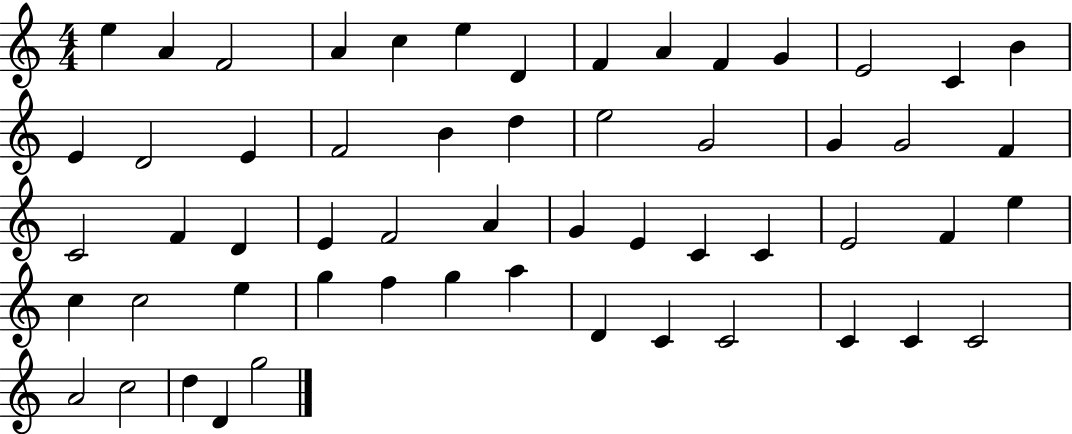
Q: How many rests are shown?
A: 0